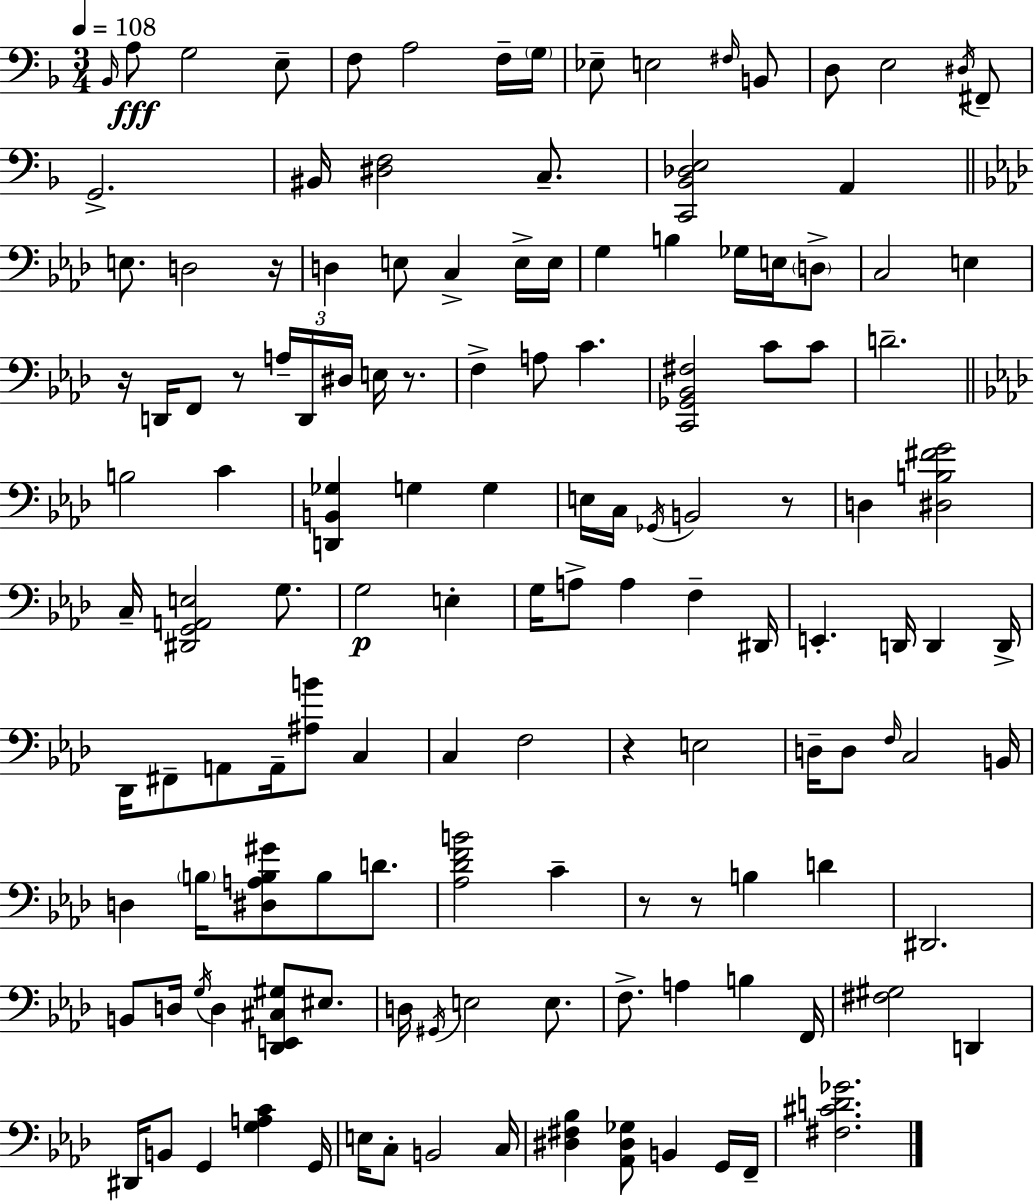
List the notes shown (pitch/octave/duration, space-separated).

{Bb2/s} A3/e G3/h E3/e F3/e A3/h F3/s G3/s Eb3/e E3/h {F#3/s} B2/e D3/e E3/h {D#3/s} F#2/e G2/h. B#2/s [D#3,F3]/h C3/e. [C2,Bb2,Db3,E3]/h A2/q E3/e. D3/h R/s D3/q E3/e C3/q E3/s E3/s G3/q B3/q Gb3/s E3/s D3/e C3/h E3/q R/s D2/s F2/e R/e 3(A3/s D2/s D#3/s) E3/s R/e. F3/q A3/e C4/q. [C2,Gb2,Bb2,F#3]/h C4/e C4/e D4/h. B3/h C4/q [D2,B2,Gb3]/q G3/q G3/q E3/s C3/s {Gb2/s} B2/h R/e D3/q [D#3,B3,F#4,G4]/h C3/s [D#2,G2,A2,E3]/h G3/e. G3/h E3/q G3/s A3/e A3/q F3/q D#2/s E2/q. D2/s D2/q D2/s Db2/s F#2/e A2/e A2/s [A#3,B4]/e C3/q C3/q F3/h R/q E3/h D3/s D3/e {F3/s} C3/h B2/s D3/q B3/s [D#3,A3,B3,G#4]/e B3/e D4/e. [Ab3,Db4,F4,B4]/h C4/q R/e R/e B3/q D4/q D#2/h. B2/e D3/s {G3/s} D3/q [Db2,E2,C#3,G#3]/e E#3/e. D3/s {G#2/s} E3/h E3/e. F3/e. A3/q B3/q F2/s [F#3,G#3]/h D2/q D#2/s B2/e G2/q [G3,A3,C4]/q G2/s E3/s C3/e B2/h C3/s [D#3,F#3,Bb3]/q [Ab2,D#3,Gb3]/e B2/q G2/s F2/s [F#3,C#4,D4,Gb4]/h.